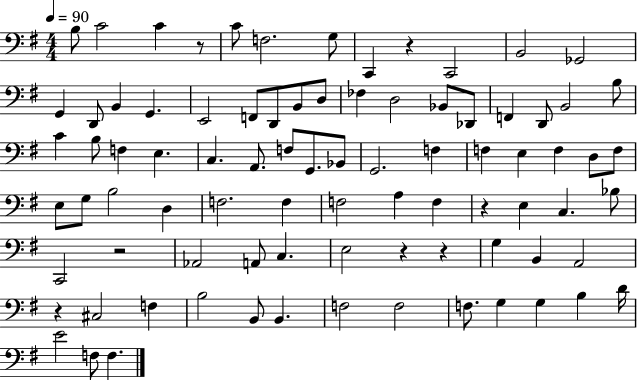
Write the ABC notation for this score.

X:1
T:
M:4/4
L:1/8
Q:1/4=90
K:G clef=bass
B, C4 C2 z | C =F,6 G, | C,,2 z2 C,,4 | B,,4 _G,,4 |
G,,2 D,, B,,2 G,,3 | E,,4 =F,, D,, B,, D, | _F,2 D,4 _B,, _D,, | =F,,2 D,, B,,4 B, |
C2 B, =F,2 E,3 | C,3 A,,3/2 =F, G,,3/2 _B,, | G,,6 =F,2 | =F,2 E,2 =F,2 D, =F, |
E, G, B,4 D,2 | =F,6 =F,2 | =F,4 A,2 =F,2 | z2 E,2 C,3 _B, |
C,,4 z4 | _A,,4 =A,, C,3 | E,4 z2 z2 | G,2 B,,2 A,,4 |
z2 ^C,4 =F,2 | B,4 B,, B,,3 | =F,4 =F,4 | =F,3/2 G,2 G,2 B,2 D/2 |
E4 =F, =F,3 |]